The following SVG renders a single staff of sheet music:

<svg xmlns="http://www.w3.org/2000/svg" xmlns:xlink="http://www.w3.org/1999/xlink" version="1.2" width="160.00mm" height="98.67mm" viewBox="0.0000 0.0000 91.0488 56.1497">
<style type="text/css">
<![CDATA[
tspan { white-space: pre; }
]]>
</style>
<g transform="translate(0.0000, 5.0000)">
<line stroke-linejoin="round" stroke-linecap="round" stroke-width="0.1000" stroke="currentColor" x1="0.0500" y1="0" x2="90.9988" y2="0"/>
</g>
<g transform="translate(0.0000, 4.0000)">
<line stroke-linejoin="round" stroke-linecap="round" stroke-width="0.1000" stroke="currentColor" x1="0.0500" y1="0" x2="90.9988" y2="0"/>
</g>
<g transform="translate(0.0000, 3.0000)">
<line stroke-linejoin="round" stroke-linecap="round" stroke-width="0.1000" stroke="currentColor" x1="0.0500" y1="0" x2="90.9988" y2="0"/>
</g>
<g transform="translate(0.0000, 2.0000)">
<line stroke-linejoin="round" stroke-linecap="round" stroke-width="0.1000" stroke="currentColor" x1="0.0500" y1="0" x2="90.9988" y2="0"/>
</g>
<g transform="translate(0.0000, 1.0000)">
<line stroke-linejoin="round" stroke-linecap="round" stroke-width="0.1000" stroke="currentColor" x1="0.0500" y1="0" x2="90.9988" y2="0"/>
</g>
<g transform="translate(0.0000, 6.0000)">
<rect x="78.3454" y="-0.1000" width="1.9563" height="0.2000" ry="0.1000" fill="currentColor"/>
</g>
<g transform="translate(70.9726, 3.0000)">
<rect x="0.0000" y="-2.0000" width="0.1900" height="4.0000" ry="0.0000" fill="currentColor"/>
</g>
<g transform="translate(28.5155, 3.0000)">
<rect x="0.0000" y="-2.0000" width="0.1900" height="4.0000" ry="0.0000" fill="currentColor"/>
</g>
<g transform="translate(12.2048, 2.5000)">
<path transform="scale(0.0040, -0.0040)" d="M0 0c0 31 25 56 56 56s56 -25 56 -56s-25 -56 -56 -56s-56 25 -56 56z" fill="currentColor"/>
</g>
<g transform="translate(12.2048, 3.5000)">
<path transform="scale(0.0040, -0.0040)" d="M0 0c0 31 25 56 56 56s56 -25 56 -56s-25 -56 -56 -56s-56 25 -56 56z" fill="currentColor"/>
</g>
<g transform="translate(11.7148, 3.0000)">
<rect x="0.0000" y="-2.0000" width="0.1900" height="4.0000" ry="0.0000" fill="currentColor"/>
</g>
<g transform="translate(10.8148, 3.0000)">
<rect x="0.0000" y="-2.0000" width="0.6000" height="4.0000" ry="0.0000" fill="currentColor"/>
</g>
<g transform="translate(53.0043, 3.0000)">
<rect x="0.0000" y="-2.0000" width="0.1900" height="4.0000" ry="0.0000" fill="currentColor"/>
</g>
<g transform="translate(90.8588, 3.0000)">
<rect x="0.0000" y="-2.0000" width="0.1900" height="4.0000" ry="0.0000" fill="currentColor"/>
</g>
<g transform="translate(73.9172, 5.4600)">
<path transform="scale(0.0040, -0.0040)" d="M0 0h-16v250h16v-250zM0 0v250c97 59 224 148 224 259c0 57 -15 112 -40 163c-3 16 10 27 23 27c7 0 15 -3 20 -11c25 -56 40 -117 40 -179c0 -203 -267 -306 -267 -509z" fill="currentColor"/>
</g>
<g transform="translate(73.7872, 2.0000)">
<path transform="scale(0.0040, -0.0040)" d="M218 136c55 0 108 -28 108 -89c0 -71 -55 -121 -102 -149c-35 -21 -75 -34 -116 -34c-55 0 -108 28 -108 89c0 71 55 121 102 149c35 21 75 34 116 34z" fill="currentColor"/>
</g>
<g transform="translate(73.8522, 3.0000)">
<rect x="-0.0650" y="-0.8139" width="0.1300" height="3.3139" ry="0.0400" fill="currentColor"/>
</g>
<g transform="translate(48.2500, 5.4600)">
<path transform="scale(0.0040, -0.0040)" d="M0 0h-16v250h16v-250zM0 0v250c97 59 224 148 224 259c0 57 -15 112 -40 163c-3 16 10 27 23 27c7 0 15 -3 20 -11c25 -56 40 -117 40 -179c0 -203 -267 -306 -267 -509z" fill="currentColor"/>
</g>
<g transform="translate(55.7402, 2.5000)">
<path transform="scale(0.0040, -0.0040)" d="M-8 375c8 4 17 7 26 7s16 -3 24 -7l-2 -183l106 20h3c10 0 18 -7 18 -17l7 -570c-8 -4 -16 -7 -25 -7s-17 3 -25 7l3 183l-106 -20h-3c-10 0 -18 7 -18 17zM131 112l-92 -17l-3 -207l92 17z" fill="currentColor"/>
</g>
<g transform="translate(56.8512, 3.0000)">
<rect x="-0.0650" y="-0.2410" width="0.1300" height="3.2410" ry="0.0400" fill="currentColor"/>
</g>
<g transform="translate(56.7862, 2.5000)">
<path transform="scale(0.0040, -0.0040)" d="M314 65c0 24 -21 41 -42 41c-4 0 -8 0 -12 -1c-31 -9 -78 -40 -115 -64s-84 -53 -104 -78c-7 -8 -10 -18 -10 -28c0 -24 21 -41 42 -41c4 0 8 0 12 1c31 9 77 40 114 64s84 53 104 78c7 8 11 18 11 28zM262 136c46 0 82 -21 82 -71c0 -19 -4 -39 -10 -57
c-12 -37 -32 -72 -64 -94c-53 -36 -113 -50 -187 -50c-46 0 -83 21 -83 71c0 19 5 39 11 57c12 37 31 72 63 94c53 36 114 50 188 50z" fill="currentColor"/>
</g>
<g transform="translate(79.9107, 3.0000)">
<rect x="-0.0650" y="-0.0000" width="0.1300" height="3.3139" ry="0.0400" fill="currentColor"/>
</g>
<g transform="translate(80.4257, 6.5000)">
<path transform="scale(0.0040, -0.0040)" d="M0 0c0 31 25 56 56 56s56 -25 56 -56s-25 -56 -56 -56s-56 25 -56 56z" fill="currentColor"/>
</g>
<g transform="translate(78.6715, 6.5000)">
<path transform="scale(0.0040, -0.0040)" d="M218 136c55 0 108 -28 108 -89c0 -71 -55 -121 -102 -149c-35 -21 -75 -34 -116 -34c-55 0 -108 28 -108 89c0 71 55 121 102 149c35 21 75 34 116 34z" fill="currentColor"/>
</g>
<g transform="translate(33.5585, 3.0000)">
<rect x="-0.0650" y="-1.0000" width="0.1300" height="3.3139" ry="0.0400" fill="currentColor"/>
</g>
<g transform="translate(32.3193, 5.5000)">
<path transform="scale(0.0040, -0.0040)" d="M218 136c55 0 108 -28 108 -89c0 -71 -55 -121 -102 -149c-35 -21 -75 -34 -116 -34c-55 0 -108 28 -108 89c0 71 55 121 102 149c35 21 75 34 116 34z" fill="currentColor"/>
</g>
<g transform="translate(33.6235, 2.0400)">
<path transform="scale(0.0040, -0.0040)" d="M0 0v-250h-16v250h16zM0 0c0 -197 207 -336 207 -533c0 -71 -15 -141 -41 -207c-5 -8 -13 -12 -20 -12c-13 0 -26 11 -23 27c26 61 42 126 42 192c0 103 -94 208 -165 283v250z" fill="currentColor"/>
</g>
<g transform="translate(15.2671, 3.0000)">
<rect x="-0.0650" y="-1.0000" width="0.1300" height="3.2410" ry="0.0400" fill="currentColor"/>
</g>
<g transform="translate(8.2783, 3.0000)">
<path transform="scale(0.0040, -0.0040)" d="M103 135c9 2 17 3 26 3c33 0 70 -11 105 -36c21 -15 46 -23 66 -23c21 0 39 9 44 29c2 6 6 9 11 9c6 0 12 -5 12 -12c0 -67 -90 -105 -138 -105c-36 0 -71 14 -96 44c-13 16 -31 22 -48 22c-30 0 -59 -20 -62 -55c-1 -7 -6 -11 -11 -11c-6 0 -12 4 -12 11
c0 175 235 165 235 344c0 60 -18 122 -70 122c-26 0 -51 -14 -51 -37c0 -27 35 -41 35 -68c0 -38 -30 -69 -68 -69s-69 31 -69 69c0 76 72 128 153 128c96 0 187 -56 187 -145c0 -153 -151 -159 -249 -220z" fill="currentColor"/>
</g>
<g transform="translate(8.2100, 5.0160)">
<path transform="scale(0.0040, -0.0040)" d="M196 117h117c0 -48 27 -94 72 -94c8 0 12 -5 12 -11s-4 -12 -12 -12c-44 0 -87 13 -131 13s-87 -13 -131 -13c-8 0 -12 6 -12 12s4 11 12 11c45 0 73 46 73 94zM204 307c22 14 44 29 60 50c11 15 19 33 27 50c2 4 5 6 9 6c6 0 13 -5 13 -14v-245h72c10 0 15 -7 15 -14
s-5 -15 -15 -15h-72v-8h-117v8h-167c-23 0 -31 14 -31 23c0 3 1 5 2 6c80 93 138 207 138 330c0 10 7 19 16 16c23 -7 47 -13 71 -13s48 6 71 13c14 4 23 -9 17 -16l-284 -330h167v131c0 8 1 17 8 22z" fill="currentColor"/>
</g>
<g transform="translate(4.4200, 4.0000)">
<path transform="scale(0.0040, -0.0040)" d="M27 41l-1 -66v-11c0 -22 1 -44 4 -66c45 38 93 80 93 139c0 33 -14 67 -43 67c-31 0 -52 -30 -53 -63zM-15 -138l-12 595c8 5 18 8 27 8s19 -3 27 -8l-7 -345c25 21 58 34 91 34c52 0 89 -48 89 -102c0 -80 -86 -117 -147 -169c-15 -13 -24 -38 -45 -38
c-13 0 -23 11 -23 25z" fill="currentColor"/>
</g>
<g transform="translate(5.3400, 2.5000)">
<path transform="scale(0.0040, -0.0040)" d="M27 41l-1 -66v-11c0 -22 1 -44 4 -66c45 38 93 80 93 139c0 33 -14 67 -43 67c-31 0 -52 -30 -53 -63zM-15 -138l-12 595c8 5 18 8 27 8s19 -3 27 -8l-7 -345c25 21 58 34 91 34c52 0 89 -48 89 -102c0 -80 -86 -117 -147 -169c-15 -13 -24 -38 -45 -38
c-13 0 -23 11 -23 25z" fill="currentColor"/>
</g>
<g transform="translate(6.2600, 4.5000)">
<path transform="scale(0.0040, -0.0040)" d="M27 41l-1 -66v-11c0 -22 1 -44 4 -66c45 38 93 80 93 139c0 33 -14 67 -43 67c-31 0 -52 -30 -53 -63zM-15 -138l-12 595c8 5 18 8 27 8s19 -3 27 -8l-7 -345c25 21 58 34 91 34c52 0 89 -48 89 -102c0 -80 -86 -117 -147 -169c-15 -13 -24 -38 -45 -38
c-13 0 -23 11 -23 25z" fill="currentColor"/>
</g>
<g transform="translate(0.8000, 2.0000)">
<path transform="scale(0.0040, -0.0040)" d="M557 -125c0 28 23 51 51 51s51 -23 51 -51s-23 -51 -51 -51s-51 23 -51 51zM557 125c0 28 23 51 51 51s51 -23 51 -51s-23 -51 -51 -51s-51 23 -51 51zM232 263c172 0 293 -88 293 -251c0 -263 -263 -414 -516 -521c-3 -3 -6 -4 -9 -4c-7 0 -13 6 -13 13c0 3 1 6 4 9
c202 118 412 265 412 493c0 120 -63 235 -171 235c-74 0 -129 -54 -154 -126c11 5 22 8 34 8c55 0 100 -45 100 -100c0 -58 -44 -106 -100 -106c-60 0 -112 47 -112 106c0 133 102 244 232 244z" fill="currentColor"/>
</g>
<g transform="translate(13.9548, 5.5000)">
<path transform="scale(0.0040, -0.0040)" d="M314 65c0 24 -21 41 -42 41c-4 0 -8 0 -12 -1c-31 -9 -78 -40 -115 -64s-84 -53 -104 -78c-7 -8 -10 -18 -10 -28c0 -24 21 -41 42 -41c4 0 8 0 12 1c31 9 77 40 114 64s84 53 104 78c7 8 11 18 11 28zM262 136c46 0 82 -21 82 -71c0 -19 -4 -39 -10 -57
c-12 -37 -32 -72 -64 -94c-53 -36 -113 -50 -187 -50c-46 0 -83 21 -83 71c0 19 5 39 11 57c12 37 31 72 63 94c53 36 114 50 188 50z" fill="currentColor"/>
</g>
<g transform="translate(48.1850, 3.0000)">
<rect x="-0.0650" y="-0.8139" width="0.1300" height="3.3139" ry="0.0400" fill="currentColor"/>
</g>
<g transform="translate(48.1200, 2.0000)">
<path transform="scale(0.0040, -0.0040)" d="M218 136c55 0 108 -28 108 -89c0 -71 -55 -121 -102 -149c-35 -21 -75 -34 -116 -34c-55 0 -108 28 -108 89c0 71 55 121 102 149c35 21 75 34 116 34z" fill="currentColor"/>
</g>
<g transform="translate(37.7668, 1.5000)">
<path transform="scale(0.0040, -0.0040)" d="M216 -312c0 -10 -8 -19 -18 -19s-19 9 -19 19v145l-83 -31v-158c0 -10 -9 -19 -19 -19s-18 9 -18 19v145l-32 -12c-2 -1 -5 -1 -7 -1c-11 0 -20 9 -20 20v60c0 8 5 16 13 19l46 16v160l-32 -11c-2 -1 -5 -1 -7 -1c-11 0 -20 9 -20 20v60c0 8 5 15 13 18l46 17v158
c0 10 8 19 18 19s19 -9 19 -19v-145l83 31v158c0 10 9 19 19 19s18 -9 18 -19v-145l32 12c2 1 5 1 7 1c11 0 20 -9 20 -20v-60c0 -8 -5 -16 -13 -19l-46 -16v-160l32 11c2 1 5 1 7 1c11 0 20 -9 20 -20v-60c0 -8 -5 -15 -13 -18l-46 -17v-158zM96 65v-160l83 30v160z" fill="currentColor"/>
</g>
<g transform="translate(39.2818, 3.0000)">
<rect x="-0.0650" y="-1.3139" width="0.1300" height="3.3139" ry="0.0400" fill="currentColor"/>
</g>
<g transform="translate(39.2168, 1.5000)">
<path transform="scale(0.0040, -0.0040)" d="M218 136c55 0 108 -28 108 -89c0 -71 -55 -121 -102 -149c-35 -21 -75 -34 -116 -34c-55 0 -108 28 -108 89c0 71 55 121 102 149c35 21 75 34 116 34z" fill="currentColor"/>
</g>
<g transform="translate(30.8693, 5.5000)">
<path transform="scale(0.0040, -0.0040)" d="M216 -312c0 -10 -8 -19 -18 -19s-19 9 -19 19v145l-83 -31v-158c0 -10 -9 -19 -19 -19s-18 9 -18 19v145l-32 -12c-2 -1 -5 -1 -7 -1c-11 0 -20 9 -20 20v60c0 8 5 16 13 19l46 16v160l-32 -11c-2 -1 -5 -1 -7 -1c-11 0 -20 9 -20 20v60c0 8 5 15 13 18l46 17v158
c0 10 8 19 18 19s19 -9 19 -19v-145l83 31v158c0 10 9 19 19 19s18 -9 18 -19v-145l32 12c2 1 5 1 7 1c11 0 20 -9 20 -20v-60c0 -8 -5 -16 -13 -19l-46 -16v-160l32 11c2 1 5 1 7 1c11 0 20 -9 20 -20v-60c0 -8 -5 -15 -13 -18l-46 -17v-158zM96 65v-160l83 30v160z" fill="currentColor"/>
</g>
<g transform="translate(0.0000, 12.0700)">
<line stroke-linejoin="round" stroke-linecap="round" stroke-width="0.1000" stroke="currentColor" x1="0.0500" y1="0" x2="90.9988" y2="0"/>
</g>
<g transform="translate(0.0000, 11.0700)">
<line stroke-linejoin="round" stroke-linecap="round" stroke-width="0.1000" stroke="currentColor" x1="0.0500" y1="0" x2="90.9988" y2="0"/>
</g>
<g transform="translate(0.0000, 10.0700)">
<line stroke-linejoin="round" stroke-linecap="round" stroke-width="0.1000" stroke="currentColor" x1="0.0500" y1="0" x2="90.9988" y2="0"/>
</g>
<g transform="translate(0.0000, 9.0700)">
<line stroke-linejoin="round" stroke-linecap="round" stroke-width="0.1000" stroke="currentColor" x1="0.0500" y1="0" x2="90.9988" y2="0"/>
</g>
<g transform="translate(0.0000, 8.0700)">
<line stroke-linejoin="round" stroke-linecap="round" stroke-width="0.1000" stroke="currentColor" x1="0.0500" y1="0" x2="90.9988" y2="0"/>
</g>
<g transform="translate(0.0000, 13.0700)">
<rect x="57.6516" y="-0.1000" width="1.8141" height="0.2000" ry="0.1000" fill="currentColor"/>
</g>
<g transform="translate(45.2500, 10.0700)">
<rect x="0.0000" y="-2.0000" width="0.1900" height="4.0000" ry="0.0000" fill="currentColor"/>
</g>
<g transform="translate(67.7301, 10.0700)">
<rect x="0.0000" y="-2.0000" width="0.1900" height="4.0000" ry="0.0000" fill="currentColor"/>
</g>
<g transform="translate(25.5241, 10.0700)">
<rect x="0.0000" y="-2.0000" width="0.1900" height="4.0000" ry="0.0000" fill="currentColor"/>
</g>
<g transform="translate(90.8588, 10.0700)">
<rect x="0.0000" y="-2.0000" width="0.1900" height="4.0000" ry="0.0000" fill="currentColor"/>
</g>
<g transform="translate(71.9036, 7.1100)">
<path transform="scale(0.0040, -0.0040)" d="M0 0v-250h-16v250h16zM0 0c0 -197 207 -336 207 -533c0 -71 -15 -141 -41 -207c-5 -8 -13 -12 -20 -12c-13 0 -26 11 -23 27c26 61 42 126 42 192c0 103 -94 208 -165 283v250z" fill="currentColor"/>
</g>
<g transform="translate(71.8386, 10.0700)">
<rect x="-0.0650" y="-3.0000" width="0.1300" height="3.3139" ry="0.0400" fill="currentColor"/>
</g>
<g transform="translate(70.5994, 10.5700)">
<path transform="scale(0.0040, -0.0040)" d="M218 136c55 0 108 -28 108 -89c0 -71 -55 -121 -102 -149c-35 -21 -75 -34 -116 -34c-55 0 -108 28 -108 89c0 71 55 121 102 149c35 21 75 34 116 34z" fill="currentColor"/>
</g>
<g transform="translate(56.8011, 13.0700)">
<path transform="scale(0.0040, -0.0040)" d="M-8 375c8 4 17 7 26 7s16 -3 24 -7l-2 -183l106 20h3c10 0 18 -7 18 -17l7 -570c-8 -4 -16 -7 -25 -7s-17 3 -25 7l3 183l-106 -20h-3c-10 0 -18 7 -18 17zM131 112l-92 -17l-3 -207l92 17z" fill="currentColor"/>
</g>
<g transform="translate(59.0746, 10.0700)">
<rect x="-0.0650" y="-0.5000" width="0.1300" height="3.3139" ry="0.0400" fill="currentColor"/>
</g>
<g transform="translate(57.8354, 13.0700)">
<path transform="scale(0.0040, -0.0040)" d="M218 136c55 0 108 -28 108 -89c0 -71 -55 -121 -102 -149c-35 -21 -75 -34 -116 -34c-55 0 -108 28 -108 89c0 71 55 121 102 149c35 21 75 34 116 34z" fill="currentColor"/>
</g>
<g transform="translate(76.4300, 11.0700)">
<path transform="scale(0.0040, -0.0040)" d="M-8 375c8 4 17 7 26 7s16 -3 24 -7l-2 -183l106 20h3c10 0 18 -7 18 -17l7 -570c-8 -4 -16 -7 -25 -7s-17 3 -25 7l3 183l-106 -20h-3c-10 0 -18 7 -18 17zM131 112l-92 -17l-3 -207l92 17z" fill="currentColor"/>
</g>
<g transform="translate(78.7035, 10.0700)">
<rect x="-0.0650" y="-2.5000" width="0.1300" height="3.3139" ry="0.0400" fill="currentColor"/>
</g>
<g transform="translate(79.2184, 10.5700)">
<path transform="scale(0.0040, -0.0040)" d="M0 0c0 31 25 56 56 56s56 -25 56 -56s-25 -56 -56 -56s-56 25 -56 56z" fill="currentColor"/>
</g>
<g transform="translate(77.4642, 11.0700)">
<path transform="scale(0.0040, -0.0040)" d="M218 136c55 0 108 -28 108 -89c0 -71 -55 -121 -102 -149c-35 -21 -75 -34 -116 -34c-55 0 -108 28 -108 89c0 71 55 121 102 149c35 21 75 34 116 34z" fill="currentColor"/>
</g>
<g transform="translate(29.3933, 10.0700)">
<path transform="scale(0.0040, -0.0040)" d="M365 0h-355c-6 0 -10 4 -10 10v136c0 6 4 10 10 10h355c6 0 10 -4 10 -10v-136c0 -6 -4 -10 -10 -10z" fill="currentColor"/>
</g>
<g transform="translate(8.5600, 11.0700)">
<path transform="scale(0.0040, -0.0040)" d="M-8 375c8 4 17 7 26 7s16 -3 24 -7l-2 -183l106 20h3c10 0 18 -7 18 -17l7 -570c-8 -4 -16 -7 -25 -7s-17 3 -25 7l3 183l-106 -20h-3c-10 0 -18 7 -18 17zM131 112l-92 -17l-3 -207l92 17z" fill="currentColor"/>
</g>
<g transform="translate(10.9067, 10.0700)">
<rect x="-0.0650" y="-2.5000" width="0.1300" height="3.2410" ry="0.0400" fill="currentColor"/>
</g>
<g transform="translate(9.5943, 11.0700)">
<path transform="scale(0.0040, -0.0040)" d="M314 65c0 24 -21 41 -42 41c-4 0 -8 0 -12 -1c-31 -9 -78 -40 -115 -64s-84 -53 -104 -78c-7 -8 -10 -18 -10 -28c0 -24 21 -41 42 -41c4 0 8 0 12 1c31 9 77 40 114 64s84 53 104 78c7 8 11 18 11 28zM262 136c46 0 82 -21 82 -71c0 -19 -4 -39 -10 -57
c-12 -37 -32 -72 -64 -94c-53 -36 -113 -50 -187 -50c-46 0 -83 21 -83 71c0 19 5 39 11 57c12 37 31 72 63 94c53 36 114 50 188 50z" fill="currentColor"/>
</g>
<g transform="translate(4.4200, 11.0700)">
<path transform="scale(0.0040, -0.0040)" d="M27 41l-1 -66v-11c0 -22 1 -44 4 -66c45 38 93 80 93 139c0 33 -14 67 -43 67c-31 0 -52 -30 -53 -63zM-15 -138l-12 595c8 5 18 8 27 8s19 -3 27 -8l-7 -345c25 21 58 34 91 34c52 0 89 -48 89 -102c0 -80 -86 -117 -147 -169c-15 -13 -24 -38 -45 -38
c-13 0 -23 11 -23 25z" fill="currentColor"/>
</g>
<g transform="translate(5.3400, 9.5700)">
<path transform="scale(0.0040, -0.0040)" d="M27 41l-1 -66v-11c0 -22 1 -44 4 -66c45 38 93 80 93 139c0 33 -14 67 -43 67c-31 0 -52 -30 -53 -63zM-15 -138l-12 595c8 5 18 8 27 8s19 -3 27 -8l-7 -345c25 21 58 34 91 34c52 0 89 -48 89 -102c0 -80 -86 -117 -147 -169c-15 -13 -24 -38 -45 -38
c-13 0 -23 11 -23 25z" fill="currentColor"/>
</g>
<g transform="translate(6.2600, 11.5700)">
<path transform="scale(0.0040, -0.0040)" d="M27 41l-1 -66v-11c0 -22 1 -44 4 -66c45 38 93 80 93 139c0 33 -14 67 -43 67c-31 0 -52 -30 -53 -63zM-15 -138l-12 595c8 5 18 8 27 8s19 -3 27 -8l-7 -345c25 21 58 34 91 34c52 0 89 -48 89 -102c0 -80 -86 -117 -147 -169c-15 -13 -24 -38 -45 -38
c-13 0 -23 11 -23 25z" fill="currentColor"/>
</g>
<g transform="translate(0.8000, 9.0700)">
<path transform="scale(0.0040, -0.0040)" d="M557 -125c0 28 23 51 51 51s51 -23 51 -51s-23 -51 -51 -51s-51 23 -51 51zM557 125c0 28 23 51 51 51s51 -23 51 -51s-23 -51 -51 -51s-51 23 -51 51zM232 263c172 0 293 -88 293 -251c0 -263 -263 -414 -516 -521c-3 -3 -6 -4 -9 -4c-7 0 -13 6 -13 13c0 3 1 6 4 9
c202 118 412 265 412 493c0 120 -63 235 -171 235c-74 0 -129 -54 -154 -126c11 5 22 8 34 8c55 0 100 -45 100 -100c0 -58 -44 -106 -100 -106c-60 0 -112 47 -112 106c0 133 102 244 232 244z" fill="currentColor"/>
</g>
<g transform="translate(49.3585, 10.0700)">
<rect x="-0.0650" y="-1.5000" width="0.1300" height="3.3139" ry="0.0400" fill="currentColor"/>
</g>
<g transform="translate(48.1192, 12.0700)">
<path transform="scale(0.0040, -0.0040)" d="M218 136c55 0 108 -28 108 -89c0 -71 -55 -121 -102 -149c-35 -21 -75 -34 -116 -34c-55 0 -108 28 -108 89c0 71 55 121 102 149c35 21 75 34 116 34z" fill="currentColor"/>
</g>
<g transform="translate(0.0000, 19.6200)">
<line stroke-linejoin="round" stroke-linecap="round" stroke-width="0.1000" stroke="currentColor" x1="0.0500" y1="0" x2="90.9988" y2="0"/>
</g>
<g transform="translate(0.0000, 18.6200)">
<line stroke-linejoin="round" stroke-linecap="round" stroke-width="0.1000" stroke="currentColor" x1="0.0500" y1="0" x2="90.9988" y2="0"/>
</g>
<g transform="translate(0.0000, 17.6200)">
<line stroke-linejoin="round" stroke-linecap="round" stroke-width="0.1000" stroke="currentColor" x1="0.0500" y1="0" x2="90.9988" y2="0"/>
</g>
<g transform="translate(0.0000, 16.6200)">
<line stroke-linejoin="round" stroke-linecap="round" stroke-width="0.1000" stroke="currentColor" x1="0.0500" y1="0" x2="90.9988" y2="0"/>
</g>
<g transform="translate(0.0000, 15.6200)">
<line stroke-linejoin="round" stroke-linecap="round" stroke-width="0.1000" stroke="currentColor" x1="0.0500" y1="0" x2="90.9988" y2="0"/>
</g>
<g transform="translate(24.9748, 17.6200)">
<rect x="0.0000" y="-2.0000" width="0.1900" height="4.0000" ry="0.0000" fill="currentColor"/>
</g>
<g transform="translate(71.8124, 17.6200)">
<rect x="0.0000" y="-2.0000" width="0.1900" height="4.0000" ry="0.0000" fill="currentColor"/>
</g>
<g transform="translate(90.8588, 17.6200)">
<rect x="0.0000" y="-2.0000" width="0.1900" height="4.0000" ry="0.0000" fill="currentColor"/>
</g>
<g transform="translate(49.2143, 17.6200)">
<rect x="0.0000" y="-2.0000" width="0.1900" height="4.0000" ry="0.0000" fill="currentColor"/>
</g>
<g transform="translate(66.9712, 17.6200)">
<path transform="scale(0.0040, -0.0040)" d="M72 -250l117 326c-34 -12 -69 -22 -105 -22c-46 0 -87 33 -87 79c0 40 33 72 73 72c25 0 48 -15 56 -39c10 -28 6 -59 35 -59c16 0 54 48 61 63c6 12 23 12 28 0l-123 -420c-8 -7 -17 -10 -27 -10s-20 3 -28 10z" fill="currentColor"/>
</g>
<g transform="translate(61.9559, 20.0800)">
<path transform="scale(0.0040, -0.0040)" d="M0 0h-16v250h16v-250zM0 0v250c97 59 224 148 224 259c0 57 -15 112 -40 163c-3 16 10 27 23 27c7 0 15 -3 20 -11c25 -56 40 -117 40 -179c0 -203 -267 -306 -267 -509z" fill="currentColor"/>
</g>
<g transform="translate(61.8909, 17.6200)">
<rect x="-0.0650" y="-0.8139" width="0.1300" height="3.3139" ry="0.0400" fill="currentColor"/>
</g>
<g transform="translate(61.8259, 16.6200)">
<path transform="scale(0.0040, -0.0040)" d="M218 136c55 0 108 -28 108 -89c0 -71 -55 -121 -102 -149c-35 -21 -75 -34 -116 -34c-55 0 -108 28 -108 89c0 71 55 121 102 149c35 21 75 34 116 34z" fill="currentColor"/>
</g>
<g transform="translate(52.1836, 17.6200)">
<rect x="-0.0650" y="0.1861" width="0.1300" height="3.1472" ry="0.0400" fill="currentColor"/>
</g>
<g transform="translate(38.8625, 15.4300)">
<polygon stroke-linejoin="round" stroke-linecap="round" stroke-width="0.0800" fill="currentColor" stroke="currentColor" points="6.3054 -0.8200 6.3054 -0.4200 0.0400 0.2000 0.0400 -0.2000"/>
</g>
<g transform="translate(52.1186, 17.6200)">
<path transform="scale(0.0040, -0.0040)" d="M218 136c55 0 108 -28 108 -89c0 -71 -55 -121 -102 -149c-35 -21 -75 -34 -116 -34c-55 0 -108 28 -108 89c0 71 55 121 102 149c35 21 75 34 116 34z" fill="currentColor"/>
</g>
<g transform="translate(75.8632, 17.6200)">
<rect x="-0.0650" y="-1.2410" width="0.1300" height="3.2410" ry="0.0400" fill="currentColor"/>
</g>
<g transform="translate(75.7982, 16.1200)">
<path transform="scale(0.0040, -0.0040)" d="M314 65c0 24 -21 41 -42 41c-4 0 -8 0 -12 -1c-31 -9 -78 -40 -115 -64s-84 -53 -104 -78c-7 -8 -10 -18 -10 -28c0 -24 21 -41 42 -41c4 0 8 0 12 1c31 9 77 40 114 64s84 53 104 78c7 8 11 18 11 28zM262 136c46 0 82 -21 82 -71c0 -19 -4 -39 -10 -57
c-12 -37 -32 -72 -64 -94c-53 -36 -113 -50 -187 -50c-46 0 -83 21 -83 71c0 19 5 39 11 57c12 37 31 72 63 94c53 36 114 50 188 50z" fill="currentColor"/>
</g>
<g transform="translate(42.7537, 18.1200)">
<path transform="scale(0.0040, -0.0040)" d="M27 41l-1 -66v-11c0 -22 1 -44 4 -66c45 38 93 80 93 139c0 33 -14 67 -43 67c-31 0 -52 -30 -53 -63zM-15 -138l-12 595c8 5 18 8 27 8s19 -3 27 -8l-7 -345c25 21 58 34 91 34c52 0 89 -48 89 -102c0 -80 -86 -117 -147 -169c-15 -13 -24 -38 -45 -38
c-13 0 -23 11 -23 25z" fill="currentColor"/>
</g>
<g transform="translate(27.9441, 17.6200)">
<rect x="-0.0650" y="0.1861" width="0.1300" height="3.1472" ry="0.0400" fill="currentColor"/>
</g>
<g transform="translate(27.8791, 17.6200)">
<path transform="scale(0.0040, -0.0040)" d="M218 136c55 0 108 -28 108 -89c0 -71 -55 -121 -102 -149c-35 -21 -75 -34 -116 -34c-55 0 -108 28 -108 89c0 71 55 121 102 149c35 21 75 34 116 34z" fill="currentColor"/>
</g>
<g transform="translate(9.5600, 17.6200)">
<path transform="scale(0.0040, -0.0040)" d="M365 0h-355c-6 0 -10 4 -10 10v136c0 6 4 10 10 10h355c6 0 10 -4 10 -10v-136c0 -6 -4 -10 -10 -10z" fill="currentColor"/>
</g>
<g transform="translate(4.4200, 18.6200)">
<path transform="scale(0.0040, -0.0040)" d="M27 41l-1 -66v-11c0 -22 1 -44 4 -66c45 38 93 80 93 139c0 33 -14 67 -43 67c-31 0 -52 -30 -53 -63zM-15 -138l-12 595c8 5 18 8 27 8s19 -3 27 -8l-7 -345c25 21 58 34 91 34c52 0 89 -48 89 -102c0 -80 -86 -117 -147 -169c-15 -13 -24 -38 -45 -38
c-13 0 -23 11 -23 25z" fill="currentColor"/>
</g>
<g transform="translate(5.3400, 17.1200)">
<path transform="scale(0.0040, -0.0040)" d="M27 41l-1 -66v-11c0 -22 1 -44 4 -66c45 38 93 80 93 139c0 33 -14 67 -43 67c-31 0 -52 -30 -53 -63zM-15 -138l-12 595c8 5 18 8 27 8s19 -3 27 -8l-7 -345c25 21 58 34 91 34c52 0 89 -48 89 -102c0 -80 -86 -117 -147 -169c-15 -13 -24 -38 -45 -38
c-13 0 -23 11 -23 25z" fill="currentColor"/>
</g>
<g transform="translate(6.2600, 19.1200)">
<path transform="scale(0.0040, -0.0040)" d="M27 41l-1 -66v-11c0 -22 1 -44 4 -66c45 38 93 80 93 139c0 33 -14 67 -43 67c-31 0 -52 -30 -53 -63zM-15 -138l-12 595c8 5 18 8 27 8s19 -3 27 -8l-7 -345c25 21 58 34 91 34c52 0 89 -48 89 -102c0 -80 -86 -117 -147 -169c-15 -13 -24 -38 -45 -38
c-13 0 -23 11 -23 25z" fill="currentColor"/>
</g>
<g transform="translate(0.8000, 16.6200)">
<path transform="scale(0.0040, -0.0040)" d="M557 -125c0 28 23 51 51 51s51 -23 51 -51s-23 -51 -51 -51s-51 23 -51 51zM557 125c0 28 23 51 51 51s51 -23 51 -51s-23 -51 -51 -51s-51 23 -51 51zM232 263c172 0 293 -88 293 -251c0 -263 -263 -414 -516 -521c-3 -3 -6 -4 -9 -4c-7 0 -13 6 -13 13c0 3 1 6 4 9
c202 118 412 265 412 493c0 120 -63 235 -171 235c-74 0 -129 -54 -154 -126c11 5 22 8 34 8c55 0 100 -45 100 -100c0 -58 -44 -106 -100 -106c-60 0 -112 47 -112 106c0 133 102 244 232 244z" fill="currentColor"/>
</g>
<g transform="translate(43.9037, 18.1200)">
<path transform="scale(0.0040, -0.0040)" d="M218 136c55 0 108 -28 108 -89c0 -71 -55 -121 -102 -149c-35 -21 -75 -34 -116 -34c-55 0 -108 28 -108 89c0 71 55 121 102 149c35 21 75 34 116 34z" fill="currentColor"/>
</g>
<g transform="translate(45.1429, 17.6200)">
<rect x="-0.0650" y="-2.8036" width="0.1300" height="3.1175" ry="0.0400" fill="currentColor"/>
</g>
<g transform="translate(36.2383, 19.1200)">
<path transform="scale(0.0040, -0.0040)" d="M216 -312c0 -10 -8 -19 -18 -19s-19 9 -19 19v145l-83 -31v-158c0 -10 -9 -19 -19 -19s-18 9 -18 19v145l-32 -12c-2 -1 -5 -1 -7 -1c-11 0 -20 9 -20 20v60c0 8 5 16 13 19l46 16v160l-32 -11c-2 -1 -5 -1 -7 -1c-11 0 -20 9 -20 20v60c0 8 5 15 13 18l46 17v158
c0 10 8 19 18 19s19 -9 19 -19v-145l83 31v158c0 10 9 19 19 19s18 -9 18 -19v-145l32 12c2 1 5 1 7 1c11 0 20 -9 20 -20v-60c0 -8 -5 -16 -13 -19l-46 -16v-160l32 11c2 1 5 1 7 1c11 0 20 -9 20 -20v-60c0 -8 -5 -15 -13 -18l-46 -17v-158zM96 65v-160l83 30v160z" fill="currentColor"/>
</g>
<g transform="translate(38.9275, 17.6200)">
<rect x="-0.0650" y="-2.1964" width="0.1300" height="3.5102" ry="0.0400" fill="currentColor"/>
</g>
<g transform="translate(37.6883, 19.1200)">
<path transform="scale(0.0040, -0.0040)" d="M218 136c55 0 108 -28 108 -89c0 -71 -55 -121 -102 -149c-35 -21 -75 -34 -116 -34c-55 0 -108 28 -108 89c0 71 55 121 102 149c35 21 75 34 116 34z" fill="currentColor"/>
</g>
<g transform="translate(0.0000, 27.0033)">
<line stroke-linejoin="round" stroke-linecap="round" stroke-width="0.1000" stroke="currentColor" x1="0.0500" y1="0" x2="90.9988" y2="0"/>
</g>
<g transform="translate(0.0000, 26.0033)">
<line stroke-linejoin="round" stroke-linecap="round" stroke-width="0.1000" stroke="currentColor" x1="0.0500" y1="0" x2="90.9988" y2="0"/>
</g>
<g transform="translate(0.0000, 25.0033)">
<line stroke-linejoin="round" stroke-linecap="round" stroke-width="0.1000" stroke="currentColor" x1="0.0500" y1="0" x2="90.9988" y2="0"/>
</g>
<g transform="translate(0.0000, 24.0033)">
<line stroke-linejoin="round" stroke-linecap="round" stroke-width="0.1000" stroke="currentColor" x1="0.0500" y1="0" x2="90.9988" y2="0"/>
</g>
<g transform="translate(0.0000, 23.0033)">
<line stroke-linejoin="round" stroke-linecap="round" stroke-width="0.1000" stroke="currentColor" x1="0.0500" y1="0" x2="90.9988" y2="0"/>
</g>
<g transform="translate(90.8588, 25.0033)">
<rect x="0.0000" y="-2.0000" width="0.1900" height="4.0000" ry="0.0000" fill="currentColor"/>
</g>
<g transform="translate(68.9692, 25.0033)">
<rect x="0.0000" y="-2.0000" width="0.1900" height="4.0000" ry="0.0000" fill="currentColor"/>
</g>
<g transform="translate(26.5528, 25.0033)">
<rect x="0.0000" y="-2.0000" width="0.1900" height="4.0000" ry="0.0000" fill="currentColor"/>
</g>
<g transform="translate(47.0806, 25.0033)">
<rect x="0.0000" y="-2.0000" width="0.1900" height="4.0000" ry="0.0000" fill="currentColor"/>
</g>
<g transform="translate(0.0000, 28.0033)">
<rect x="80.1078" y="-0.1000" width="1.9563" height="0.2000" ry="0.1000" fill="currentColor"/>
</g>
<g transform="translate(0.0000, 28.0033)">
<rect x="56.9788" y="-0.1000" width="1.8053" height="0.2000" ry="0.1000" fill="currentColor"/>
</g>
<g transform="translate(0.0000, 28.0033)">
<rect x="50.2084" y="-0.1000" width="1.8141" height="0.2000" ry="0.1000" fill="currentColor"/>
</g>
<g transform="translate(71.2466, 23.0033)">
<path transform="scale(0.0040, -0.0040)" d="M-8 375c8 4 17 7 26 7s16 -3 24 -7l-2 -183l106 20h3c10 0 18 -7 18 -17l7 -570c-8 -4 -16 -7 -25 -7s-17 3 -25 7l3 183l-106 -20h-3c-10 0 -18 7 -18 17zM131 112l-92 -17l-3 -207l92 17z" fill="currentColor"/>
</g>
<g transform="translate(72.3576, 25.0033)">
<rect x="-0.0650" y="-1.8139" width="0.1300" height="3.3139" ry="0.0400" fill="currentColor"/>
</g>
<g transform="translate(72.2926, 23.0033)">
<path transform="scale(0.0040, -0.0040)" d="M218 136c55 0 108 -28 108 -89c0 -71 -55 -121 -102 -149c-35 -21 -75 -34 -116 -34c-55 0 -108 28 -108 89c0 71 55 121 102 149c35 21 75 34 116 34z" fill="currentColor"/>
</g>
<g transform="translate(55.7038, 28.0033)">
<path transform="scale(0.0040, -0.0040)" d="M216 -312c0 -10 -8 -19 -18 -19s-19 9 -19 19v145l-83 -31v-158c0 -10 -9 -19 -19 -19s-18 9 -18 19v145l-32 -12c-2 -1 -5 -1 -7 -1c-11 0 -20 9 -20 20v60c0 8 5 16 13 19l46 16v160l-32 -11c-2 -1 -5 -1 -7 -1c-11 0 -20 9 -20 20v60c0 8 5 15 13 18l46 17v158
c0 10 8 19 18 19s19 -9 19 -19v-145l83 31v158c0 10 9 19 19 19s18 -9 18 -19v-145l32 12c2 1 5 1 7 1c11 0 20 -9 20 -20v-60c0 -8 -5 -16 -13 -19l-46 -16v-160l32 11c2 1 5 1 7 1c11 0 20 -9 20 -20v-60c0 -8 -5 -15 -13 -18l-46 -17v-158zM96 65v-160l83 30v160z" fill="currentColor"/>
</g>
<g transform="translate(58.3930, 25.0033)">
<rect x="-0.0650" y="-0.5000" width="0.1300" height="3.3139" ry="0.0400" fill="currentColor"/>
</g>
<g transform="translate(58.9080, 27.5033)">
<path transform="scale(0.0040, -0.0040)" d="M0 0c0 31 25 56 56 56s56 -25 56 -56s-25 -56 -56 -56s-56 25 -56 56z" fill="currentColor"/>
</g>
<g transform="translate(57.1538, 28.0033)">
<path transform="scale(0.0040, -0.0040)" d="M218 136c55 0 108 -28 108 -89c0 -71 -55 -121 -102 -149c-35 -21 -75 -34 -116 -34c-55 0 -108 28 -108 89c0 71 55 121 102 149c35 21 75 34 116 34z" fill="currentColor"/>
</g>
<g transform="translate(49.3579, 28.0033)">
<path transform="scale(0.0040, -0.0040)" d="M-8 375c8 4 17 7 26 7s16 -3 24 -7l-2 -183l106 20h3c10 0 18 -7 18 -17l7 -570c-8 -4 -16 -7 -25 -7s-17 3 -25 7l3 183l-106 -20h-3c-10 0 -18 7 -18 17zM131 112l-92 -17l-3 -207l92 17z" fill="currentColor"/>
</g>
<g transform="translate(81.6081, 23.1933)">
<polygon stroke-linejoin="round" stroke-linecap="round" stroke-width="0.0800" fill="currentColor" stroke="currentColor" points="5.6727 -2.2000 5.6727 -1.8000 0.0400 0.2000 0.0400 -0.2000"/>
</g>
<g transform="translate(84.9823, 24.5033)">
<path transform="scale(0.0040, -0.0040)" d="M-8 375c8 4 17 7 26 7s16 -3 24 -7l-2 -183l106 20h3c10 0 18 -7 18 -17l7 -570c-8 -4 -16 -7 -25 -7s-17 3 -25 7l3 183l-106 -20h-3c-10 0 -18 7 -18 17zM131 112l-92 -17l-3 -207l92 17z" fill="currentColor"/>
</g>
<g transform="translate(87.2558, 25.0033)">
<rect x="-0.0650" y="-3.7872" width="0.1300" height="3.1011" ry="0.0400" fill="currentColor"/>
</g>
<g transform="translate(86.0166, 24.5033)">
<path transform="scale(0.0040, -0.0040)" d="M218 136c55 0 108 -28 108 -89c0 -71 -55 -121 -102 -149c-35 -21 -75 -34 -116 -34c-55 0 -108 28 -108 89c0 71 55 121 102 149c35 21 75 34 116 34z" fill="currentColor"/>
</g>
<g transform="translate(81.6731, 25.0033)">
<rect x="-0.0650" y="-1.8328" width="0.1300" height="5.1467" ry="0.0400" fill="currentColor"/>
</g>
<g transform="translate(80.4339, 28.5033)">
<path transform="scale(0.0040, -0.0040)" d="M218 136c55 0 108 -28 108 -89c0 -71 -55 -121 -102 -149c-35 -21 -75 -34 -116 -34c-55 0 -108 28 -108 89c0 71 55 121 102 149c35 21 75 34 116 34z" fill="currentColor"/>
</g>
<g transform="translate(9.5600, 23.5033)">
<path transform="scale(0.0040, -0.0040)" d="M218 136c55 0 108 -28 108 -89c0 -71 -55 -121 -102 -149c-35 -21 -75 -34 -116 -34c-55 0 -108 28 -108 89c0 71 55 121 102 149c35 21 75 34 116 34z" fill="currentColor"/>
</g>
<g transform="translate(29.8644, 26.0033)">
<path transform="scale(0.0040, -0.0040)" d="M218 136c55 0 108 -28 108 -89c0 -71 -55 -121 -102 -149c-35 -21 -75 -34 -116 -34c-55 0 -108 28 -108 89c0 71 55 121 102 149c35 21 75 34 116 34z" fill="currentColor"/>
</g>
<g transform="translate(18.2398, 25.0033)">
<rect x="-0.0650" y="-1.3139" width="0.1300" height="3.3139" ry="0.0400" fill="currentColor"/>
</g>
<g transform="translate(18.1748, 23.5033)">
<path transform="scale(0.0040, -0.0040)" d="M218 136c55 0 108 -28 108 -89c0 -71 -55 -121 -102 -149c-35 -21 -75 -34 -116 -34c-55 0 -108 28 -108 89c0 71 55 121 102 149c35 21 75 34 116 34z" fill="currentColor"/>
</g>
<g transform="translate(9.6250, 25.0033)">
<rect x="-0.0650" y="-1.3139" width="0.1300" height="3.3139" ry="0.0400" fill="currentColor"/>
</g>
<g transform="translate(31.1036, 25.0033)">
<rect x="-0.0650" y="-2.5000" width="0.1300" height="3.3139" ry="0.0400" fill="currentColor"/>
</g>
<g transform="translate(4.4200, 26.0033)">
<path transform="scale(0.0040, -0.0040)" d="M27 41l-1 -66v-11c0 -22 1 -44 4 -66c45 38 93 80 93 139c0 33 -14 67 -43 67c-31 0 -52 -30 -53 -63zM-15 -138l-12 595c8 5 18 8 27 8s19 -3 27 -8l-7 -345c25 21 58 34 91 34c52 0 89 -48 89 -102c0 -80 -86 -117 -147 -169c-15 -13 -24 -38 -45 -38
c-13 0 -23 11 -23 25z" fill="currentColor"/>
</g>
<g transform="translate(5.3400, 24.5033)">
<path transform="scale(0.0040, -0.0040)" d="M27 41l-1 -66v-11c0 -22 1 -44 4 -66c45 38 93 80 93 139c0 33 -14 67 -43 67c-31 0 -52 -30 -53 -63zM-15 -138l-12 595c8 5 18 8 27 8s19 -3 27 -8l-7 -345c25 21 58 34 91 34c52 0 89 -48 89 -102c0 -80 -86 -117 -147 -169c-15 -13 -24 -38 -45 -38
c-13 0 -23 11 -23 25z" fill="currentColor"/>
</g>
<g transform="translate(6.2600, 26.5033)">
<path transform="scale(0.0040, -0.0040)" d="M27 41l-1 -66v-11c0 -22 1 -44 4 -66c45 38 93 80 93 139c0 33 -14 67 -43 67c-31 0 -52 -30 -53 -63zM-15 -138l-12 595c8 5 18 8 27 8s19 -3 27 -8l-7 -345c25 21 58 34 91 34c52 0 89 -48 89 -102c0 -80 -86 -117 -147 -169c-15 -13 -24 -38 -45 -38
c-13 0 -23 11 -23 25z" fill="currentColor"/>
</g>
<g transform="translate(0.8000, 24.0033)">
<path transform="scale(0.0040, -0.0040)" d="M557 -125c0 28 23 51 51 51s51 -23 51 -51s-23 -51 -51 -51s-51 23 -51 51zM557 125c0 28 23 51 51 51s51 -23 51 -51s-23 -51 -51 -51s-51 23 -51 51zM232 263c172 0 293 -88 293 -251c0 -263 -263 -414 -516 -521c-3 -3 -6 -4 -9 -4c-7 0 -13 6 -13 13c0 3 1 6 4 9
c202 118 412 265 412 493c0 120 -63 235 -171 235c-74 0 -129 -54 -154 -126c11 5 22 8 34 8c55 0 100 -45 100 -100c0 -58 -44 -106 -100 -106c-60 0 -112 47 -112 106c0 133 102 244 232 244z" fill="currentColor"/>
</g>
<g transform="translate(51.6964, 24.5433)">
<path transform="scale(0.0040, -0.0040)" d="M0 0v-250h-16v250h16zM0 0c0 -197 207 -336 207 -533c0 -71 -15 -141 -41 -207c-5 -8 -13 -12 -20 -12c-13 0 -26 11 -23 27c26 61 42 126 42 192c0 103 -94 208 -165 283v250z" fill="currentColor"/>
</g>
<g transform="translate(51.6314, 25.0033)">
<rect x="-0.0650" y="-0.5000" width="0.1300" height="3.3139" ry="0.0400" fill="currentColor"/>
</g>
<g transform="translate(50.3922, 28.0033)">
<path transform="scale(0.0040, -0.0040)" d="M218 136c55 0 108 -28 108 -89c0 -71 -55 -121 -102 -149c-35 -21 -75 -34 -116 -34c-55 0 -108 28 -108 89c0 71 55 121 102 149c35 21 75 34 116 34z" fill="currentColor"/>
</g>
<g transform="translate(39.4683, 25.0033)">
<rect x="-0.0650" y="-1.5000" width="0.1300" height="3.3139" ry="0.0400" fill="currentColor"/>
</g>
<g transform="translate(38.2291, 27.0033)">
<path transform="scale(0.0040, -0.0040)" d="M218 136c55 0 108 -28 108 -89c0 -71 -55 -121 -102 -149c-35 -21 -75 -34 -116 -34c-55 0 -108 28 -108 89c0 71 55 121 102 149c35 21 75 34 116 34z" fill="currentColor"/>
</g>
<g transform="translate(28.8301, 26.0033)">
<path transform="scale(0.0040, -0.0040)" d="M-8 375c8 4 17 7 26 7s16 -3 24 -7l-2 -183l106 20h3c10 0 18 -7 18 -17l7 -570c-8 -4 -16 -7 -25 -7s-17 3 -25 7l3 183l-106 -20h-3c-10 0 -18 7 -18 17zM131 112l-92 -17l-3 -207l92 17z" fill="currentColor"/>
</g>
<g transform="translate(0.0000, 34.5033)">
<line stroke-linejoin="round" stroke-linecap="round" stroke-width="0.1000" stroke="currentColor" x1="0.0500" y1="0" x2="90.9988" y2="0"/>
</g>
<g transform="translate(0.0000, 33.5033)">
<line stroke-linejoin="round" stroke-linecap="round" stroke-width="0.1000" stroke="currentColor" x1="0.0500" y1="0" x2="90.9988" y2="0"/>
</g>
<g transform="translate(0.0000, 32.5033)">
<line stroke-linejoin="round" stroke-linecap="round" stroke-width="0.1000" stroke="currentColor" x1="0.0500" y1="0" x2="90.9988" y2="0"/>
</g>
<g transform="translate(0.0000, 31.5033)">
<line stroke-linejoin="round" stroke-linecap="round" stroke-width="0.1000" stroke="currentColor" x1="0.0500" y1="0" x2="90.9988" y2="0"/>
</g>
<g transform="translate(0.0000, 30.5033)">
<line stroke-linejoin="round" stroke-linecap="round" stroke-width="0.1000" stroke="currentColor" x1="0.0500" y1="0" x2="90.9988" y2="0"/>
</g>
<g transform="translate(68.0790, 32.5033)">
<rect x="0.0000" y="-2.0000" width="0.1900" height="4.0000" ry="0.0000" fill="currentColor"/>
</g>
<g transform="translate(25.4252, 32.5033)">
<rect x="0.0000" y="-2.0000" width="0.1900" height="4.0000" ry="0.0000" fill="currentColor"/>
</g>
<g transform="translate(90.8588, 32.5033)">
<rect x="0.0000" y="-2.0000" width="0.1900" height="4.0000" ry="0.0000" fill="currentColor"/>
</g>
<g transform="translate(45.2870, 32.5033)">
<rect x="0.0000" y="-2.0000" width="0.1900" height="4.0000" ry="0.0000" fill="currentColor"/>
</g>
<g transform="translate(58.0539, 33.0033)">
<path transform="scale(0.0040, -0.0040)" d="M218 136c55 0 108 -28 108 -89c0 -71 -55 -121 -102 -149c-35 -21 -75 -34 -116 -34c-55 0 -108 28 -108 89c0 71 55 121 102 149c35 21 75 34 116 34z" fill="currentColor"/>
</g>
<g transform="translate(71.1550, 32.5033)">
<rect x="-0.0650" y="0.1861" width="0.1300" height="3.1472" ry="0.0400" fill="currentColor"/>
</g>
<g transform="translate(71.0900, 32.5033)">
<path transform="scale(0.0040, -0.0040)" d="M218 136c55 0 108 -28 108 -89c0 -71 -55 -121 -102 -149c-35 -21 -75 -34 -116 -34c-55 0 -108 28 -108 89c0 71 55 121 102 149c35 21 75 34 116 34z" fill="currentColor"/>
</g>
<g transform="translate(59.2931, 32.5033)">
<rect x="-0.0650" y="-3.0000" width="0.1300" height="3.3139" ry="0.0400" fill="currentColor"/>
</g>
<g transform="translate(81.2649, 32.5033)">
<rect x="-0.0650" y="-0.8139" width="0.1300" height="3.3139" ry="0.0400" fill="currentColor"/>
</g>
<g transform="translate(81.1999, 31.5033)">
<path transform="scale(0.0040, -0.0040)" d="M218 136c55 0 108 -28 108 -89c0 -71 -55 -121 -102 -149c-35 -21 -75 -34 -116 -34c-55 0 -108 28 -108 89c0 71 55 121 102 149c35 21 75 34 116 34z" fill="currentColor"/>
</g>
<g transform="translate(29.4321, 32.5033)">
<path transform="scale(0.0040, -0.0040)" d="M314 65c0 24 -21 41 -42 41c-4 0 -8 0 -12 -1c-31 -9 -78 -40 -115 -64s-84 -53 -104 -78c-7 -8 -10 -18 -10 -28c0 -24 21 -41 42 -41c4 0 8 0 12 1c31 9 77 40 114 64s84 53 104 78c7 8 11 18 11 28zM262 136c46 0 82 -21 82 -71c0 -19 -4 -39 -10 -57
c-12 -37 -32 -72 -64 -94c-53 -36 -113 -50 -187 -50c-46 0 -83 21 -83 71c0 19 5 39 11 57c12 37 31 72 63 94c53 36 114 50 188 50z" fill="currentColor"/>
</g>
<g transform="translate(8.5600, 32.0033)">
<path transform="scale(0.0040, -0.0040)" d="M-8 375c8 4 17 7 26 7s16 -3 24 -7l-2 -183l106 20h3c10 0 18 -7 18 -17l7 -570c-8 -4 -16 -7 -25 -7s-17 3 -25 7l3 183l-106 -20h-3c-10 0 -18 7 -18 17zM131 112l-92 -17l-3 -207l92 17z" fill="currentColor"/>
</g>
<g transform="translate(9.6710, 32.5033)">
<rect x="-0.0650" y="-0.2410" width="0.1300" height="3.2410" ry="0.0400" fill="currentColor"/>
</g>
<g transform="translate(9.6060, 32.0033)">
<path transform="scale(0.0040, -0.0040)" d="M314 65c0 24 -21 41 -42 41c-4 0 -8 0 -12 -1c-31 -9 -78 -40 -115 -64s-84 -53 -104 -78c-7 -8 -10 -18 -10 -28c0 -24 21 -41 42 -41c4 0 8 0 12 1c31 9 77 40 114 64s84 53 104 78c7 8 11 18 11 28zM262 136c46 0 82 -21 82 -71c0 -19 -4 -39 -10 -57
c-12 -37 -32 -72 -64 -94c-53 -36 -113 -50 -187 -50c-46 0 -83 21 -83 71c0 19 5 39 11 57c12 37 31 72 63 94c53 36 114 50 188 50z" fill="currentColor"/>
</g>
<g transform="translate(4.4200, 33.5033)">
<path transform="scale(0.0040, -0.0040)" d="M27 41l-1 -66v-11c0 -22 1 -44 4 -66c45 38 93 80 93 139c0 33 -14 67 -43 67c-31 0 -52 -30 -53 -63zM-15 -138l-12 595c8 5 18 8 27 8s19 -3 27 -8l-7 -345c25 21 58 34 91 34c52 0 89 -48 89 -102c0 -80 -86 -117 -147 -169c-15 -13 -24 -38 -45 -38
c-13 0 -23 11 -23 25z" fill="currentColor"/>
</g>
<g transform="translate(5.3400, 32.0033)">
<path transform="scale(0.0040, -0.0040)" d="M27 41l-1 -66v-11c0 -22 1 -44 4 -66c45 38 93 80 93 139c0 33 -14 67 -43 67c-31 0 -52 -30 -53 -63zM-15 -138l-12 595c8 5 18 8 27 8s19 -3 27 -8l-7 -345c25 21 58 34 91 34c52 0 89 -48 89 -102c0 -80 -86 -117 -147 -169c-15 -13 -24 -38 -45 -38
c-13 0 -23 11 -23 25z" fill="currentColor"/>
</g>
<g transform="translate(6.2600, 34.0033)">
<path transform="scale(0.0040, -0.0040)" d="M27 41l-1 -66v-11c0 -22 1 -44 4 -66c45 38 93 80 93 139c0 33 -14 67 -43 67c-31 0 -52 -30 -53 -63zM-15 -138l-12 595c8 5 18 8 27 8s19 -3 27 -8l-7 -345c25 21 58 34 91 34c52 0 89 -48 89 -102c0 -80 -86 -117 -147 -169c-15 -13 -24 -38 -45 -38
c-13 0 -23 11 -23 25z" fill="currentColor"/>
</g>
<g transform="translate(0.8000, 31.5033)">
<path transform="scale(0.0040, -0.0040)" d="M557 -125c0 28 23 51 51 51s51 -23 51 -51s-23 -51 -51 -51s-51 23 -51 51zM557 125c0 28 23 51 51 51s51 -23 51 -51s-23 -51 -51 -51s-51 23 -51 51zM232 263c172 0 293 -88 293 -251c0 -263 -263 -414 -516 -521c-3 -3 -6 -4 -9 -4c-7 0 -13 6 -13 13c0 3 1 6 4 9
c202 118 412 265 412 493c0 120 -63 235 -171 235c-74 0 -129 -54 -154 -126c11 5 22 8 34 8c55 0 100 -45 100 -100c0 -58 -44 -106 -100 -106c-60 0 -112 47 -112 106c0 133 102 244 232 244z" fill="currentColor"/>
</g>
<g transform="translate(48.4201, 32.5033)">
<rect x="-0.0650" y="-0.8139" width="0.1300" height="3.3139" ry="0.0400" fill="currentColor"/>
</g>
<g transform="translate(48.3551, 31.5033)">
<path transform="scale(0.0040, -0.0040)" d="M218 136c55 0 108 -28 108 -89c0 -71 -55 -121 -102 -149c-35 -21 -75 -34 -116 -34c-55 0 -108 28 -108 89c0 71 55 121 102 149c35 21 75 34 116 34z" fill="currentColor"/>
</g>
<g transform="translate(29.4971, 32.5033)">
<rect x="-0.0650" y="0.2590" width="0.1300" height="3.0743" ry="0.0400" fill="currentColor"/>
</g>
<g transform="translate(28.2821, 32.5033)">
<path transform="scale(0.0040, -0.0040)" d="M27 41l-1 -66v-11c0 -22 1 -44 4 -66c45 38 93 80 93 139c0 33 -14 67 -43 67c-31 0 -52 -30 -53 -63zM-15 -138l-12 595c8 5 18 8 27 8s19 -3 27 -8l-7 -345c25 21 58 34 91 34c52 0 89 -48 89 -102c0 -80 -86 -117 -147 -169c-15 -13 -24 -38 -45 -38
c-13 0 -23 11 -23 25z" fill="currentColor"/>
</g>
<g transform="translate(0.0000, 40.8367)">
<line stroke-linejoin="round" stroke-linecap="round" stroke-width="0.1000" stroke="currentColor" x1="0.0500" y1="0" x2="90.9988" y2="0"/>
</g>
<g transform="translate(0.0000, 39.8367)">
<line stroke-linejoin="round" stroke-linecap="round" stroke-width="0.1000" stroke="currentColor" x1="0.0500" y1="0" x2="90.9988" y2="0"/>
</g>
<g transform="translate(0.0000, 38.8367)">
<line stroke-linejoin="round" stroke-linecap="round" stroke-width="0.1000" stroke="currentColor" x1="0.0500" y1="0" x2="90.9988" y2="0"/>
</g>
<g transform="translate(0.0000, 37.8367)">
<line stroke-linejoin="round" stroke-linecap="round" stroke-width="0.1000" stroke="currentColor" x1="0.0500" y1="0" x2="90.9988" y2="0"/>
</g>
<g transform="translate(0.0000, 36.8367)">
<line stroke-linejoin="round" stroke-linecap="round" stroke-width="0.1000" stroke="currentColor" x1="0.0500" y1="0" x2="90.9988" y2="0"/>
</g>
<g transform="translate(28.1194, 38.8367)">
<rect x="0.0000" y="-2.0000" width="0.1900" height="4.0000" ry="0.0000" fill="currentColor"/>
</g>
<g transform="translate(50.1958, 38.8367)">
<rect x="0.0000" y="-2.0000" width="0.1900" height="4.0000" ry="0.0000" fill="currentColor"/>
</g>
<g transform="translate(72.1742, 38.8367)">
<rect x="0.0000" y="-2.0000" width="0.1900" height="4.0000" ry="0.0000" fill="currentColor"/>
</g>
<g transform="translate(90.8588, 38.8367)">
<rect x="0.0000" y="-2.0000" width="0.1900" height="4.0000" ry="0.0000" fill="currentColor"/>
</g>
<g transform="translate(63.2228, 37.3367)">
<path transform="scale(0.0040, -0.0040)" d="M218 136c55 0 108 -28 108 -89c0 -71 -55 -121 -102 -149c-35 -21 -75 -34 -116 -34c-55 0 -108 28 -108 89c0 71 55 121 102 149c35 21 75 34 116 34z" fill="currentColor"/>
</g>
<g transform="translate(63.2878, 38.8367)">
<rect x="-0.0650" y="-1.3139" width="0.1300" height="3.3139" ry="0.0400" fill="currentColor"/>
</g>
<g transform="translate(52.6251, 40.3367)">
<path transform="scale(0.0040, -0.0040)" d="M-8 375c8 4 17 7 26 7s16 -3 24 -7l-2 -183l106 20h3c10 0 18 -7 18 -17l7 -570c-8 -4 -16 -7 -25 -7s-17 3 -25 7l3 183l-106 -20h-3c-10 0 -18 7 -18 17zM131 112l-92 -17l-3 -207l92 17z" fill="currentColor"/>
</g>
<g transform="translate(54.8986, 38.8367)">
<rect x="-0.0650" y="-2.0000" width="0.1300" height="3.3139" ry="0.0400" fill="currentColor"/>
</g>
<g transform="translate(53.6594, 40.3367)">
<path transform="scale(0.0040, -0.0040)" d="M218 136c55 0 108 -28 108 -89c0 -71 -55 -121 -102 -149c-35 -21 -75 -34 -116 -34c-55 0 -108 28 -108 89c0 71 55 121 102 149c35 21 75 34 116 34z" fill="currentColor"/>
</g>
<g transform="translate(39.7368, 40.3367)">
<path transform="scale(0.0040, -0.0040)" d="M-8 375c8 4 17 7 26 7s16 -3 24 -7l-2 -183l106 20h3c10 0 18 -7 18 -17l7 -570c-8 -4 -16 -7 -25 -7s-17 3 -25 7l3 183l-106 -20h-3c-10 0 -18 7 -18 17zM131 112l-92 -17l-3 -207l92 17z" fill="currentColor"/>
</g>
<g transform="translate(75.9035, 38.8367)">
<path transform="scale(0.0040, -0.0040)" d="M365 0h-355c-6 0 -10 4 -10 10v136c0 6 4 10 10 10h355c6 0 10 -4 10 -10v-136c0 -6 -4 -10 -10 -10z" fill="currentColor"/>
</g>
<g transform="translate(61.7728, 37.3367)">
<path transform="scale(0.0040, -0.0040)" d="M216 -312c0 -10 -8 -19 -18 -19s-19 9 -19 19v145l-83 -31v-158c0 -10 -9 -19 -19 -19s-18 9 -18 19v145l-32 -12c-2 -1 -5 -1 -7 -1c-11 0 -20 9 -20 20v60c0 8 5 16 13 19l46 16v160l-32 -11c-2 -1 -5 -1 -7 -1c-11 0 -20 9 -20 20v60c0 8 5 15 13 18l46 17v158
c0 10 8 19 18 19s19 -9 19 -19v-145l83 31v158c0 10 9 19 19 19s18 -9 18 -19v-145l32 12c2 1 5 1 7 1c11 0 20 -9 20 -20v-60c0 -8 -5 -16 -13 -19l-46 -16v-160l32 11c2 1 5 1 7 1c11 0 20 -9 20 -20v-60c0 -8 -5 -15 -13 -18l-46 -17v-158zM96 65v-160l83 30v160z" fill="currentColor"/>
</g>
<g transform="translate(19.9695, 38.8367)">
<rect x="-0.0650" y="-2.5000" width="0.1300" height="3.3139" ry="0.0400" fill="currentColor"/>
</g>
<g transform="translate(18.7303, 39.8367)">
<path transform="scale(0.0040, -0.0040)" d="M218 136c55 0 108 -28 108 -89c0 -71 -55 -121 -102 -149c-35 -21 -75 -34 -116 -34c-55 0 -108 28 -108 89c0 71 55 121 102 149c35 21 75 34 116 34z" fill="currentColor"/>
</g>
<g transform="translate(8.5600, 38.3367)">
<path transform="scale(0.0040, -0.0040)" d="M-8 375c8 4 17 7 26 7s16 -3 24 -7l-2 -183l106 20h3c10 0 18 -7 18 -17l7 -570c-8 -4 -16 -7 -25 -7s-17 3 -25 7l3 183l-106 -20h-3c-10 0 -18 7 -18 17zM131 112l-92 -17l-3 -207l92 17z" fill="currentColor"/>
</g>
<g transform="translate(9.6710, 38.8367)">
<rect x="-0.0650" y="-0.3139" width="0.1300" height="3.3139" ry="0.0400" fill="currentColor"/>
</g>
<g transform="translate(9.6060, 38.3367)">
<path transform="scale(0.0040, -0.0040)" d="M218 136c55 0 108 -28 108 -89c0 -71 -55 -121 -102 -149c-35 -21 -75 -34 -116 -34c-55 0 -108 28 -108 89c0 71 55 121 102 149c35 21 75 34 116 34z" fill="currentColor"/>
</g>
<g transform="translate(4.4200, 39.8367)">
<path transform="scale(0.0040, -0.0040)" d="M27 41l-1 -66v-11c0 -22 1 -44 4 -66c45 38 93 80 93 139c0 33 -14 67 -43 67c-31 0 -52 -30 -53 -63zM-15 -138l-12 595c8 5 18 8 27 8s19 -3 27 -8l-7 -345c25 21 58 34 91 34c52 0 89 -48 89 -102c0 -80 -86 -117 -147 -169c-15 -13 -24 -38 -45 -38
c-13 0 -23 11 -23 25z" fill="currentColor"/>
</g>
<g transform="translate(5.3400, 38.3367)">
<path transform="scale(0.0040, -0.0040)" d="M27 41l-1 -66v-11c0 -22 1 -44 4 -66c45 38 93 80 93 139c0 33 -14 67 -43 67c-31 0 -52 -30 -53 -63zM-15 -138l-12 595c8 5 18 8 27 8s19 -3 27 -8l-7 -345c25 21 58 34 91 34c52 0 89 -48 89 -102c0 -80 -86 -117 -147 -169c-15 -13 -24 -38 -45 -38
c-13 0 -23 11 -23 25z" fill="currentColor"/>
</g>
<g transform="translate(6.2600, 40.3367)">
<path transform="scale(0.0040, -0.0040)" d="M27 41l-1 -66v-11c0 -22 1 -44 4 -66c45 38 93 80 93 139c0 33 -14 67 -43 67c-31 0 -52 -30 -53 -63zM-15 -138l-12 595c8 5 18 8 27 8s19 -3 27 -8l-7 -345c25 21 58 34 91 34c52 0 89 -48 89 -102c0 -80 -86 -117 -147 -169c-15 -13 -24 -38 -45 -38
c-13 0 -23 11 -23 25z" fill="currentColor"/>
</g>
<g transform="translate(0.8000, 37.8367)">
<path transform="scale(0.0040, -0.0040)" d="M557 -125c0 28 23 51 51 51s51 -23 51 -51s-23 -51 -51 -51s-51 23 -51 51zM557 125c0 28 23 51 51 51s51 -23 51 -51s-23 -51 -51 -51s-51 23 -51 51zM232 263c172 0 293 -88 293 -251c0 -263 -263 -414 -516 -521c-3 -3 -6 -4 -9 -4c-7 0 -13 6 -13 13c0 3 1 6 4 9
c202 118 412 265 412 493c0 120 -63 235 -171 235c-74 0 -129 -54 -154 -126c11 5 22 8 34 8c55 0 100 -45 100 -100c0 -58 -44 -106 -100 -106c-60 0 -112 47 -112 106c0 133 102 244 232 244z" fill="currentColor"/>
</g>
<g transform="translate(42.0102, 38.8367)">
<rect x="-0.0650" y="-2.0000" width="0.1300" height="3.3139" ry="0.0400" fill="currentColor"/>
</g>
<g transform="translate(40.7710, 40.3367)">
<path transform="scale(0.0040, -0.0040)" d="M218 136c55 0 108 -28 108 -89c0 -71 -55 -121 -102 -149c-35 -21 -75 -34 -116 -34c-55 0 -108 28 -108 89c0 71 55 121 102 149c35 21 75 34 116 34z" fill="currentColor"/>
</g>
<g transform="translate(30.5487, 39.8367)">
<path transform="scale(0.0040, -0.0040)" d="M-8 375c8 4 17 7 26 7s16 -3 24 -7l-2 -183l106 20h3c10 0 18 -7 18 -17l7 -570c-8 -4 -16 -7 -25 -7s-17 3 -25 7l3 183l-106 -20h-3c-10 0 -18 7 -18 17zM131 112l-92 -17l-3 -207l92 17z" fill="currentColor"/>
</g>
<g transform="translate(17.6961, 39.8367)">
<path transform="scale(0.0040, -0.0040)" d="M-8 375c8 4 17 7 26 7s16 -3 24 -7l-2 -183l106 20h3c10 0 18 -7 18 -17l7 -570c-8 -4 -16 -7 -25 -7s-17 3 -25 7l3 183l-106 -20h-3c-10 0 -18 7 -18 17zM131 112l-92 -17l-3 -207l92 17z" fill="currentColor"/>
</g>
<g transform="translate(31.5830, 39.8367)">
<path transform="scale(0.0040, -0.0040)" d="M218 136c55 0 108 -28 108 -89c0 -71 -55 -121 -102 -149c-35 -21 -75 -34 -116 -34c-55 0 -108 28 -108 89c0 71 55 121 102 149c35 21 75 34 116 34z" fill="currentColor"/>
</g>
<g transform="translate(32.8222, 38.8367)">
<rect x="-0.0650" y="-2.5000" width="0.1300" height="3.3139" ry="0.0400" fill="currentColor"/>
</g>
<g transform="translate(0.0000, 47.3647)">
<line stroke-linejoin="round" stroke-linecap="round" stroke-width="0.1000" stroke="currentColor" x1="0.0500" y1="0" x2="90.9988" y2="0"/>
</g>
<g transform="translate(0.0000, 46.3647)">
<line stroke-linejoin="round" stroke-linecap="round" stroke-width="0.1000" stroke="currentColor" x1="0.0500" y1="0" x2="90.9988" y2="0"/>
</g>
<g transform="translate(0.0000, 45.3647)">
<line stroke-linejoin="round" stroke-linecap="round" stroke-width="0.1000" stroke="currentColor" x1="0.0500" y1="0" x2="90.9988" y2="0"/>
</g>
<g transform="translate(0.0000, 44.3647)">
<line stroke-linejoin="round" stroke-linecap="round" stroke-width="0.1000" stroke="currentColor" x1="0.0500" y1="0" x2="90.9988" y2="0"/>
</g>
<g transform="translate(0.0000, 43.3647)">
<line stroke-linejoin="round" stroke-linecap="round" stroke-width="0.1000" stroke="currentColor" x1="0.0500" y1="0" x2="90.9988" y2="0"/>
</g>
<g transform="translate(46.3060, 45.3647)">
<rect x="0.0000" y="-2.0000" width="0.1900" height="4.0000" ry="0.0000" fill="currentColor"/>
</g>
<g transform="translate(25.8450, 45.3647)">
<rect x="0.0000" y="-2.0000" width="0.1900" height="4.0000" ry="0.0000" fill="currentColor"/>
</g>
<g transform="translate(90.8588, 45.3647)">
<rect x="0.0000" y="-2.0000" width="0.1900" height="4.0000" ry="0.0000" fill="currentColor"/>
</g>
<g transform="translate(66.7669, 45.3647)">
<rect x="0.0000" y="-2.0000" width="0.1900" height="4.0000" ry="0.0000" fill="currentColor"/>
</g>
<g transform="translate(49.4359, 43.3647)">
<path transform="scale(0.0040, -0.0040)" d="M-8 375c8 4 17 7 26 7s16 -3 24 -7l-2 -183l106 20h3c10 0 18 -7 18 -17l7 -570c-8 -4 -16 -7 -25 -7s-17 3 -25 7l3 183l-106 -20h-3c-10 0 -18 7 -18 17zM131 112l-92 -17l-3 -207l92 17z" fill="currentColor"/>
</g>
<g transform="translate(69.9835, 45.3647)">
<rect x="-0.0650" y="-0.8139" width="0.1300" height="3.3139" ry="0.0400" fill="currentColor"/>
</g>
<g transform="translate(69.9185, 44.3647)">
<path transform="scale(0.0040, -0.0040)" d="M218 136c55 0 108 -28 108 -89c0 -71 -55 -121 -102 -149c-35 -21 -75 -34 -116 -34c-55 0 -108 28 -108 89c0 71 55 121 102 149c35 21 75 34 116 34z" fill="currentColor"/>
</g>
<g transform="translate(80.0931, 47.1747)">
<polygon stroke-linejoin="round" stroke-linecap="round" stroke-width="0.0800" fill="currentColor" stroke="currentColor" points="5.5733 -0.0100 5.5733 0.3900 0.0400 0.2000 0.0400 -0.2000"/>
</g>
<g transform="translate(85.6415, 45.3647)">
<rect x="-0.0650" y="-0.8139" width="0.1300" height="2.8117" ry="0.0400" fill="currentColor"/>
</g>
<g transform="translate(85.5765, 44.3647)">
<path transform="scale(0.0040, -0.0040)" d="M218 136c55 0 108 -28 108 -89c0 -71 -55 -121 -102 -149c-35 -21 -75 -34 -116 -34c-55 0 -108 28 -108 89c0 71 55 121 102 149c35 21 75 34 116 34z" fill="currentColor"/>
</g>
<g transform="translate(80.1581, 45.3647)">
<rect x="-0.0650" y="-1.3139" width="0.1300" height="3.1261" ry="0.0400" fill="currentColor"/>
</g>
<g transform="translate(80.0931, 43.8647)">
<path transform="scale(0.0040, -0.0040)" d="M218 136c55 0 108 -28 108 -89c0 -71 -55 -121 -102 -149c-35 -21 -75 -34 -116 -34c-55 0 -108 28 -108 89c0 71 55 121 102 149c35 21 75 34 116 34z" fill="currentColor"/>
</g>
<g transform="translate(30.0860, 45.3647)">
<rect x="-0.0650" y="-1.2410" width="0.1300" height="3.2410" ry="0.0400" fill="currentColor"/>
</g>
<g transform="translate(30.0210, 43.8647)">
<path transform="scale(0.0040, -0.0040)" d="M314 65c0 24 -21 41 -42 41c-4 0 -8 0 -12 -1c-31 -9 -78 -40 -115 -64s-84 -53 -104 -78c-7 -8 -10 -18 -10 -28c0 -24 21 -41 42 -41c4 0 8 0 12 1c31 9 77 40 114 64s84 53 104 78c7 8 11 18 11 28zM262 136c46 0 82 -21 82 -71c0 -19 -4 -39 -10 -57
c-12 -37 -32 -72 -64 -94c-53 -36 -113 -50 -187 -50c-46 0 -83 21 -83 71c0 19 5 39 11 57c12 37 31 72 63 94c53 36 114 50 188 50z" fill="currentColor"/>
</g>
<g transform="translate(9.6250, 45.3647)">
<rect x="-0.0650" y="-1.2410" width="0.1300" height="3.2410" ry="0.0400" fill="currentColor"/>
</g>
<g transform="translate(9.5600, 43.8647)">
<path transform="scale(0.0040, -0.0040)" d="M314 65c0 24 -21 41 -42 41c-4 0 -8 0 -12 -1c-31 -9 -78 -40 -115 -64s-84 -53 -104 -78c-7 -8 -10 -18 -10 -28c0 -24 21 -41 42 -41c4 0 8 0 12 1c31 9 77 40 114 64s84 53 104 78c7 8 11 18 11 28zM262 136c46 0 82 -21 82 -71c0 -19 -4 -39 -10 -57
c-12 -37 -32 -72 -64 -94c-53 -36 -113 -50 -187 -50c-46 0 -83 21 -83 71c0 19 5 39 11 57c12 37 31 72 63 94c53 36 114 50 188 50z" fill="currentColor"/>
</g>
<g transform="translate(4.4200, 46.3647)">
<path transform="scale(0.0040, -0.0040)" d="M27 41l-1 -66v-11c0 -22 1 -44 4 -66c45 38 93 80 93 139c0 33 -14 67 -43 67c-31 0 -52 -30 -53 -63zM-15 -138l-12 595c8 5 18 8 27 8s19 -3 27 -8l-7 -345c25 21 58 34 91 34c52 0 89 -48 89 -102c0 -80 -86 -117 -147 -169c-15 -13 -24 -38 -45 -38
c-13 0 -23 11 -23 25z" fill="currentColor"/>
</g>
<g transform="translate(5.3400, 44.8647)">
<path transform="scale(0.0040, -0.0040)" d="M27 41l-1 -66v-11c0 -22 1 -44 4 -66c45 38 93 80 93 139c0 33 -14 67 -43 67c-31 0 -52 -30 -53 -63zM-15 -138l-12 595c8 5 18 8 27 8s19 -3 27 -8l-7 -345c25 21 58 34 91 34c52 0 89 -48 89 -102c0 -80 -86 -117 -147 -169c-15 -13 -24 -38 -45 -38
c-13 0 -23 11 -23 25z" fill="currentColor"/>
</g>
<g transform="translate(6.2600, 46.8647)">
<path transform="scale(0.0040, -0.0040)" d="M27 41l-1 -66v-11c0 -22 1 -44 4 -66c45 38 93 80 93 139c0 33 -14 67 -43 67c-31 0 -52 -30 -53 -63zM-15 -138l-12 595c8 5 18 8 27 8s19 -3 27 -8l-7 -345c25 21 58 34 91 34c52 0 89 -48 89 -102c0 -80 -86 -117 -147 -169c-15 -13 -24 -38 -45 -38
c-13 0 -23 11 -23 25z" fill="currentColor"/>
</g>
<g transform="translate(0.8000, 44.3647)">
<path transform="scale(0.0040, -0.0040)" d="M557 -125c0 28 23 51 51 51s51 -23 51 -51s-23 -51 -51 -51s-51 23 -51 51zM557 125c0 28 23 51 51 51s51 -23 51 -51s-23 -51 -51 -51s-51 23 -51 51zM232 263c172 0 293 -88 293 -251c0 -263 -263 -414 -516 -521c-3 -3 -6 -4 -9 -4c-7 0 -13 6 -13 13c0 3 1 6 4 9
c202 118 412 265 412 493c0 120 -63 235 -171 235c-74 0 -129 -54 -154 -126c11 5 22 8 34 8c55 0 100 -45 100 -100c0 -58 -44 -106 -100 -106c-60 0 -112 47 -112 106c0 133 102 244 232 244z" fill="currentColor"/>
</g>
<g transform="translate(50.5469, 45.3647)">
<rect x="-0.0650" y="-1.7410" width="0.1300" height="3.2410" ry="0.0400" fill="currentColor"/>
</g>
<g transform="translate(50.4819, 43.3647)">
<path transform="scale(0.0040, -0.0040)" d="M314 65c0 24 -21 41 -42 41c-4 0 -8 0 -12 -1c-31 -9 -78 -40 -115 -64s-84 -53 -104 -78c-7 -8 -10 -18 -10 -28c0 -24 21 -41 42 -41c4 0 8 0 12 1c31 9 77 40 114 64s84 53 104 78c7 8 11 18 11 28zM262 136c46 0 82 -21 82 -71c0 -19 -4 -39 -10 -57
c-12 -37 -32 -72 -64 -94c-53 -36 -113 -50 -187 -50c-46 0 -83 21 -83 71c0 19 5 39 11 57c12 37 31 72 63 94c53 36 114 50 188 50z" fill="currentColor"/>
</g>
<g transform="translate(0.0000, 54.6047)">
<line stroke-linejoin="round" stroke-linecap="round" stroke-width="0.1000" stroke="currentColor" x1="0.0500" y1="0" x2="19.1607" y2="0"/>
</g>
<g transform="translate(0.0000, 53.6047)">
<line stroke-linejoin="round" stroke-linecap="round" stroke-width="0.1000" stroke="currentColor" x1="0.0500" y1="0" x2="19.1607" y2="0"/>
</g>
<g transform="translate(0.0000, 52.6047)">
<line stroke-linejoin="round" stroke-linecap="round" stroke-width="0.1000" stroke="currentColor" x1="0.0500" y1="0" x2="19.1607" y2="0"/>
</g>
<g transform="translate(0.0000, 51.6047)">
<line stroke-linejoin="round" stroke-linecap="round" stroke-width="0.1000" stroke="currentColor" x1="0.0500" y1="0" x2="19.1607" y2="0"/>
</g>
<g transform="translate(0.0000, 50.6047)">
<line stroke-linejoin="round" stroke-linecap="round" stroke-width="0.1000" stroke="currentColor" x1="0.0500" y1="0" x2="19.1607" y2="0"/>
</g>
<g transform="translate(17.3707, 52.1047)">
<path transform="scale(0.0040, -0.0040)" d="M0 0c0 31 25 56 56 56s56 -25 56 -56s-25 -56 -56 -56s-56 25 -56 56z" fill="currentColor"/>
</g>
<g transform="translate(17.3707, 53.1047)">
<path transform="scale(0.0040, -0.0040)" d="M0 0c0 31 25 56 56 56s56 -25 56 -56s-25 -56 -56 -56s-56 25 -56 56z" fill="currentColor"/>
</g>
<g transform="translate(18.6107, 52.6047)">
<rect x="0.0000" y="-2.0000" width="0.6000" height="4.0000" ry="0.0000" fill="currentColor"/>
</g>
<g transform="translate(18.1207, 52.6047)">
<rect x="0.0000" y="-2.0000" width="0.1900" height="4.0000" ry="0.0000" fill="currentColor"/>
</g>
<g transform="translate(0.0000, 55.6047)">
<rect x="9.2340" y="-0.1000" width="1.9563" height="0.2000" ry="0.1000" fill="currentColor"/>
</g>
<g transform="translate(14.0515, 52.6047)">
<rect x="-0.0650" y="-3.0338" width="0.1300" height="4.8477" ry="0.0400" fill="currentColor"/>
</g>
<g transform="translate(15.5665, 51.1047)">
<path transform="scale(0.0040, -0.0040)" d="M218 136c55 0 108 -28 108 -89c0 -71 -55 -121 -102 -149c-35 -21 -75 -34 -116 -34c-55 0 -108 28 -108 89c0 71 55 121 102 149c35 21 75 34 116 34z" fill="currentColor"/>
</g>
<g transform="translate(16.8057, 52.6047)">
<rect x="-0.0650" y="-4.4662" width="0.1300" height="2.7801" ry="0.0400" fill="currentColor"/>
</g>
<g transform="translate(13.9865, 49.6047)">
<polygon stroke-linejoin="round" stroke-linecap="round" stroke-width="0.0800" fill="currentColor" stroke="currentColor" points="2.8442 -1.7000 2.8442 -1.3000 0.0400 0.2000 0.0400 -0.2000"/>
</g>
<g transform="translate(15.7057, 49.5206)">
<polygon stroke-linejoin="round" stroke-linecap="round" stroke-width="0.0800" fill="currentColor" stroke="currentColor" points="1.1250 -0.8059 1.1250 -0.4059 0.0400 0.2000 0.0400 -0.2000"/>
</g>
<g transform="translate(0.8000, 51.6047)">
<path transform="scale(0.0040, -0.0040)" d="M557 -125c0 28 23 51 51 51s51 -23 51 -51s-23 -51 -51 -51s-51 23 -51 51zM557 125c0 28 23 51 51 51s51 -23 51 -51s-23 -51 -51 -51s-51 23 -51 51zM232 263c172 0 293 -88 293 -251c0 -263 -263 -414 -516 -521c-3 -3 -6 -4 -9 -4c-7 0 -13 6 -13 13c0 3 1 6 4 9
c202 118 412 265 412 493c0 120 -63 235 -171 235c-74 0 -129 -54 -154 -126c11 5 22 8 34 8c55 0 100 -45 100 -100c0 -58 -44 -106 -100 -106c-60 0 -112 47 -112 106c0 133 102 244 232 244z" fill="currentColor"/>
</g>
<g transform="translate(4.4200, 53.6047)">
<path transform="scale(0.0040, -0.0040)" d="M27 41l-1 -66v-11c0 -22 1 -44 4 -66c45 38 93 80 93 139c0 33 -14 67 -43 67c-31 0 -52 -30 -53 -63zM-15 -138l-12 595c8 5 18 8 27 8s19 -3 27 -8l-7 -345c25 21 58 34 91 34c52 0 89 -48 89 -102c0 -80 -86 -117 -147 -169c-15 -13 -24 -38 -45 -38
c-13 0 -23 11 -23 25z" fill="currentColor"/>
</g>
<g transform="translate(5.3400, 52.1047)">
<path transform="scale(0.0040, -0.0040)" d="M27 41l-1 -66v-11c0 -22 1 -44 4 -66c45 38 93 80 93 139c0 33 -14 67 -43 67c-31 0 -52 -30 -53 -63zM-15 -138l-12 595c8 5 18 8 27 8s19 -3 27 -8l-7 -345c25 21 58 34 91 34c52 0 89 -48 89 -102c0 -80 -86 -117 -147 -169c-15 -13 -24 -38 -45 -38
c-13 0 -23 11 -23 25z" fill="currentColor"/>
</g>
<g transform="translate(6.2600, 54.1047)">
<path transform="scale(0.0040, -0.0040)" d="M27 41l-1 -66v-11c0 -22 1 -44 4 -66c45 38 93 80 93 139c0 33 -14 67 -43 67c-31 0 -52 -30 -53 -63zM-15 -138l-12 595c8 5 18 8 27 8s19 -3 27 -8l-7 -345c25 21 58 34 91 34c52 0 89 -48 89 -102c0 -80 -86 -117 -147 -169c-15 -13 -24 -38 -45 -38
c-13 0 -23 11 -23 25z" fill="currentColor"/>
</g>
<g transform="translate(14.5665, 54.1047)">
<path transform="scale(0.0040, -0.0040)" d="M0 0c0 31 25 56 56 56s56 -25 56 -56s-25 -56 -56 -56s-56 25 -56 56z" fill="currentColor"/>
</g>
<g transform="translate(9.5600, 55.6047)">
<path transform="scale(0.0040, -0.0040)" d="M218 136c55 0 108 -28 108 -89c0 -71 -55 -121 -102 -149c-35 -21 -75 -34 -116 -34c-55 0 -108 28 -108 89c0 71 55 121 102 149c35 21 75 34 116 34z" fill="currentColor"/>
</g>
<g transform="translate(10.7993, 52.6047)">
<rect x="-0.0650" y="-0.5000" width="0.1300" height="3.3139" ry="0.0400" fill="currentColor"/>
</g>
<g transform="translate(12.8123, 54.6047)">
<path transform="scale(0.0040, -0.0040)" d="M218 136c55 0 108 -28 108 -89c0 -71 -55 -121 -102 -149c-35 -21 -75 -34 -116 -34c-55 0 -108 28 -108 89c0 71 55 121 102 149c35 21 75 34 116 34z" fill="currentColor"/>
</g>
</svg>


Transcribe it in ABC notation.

X:1
T:
M:2/4
L:1/8
K:Eb clef=bass
|: F,,4 | ^F,, ^G,2 =F, | =E,4 | F, D,,3 |
=B,,4 | z4 | G,,2 =E,,2 | C, =B,,3 |
z4 | D,2 ^A,, _C, | D,2 F, z | G,4 |
G,2 G,2 | =B,,2 G,,2 | =E,, ^E,,3 | =A,2 D,, =E, |
=E,4 | _D,4 | F,2 C,2 | D,2 F,2 |
=E,2 =B,,2 | =B,,2 =A,,2 | =A,,2 ^G,2 | z4 |
G,4 | G,4 | =A,4 | F,2 G, F, |
E,,2 G,,3/2 G,/2 :|